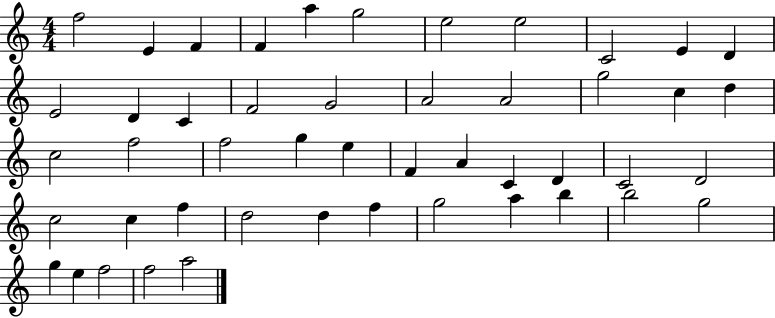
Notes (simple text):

F5/h E4/q F4/q F4/q A5/q G5/h E5/h E5/h C4/h E4/q D4/q E4/h D4/q C4/q F4/h G4/h A4/h A4/h G5/h C5/q D5/q C5/h F5/h F5/h G5/q E5/q F4/q A4/q C4/q D4/q C4/h D4/h C5/h C5/q F5/q D5/h D5/q F5/q G5/h A5/q B5/q B5/h G5/h G5/q E5/q F5/h F5/h A5/h